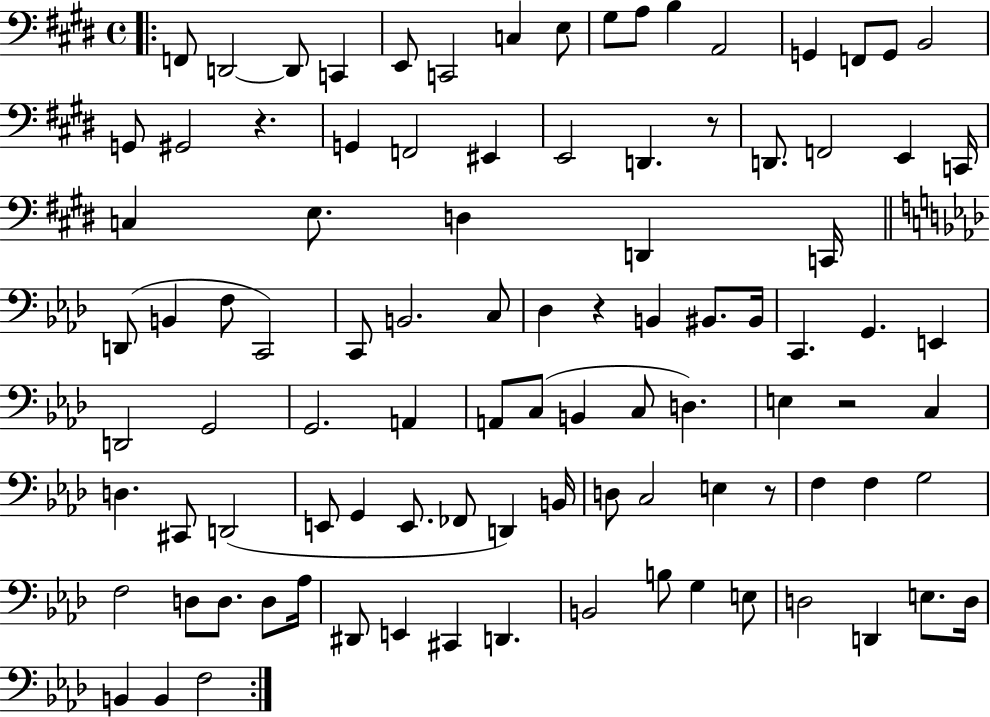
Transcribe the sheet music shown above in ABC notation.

X:1
T:
M:C
L:1/8
K:E clef=bass
|: =F,, =D,,4- =D,, =C,,2 | E,, =C,,4 =C,2 E, | G, A, B,2 A,,4 | =G,,2 =F,, =G,, B,,4 |
=G,, ^G,,4 z3 | =G,,2 =F,,4 ^E,,2 | E,,4 =D,,3 z | =D,,3/2 =F,,4 E,,2 =C,,/2 |
=C,2 E,3/2 =D,2 =D,,2 =C,,/2 ||
K:Ab clef=bass
(=D,, =B,,2 F, C,,4) | C,, =B,,6 C, | D,2 z2 =B,,2 ^B,,3/2 ^B,,/2 | C,,3 G,,3 =E,,2 |
=D,,4 G,,4 | G,,6 =A,,2 | =A,, (C, =B,,2 C, =D,3) | =E,2 z4 C,2 |
=D,3 ^C,, (=D,,4 | =E,, G,,2 =E,,3/2 _F,, =D,,2) =B,,/2 | =D, C,4 =E,2 z | F,2 F,2 G,4 |
F,4 =D, =D,3/2 =D, A,/2 | ^D,, =E,,2 ^C,,2 =D,,3 | =B,,4 =B, G,2 =E, | =D,4 =D,,2 =E,3/2 =D,/2 |
=B,,2 =B,,2 F,4 :|